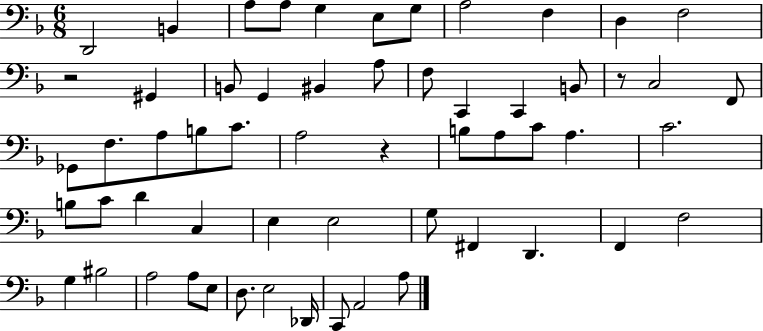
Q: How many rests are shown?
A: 3